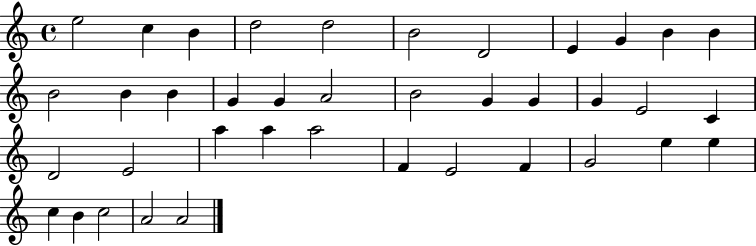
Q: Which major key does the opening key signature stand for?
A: C major